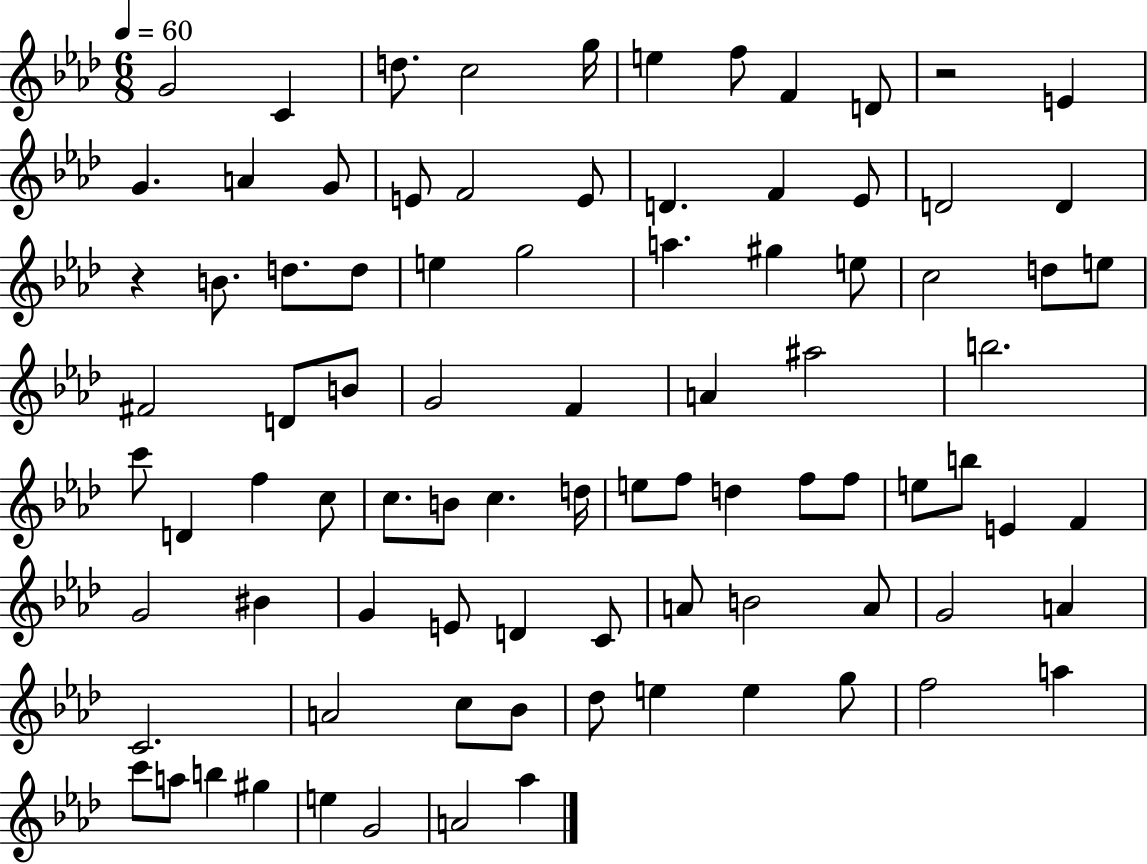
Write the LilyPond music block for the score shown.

{
  \clef treble
  \numericTimeSignature
  \time 6/8
  \key aes \major
  \tempo 4 = 60
  g'2 c'4 | d''8. c''2 g''16 | e''4 f''8 f'4 d'8 | r2 e'4 | \break g'4. a'4 g'8 | e'8 f'2 e'8 | d'4. f'4 ees'8 | d'2 d'4 | \break r4 b'8. d''8. d''8 | e''4 g''2 | a''4. gis''4 e''8 | c''2 d''8 e''8 | \break fis'2 d'8 b'8 | g'2 f'4 | a'4 ais''2 | b''2. | \break c'''8 d'4 f''4 c''8 | c''8. b'8 c''4. d''16 | e''8 f''8 d''4 f''8 f''8 | e''8 b''8 e'4 f'4 | \break g'2 bis'4 | g'4 e'8 d'4 c'8 | a'8 b'2 a'8 | g'2 a'4 | \break c'2. | a'2 c''8 bes'8 | des''8 e''4 e''4 g''8 | f''2 a''4 | \break c'''8 a''8 b''4 gis''4 | e''4 g'2 | a'2 aes''4 | \bar "|."
}